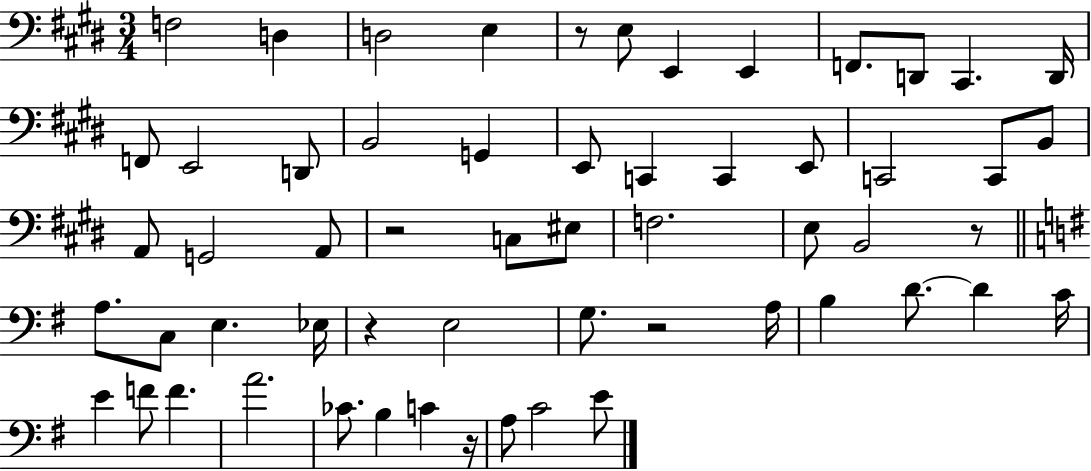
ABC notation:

X:1
T:
M:3/4
L:1/8
K:E clef=bass
=F,4 =D,2 | =D,4 E,2 | z E, E,,2 E,,2 | =F,,3/2 =D,, C,,3 =D,,/2 |
=F,, E,,4 =D,, | B,,4 =G,,2 | E,, =C,,2 =C,,2 E,, | =C,,4 =C,, B,, |
A,, =G,,4 A,, | z4 =C, ^E, | =F,6 | E, B,,4 z ||
K:G clef=bass
A,3/2 C, E,3 _E,/2 | z2 E,4 | G,3/2 z4 A,/2 | B,2 D3/2- D2 C/2 |
E2 =F =F3 | A6 | _C3/2 B,2 =C2 z/2 | A, C4 E |]